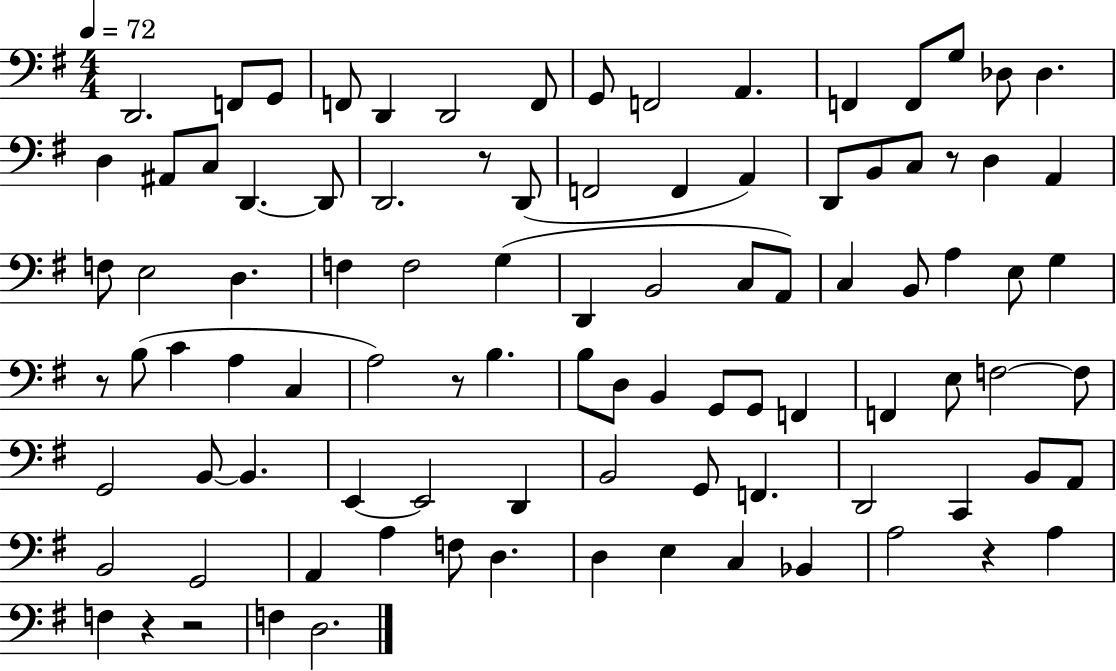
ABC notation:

X:1
T:
M:4/4
L:1/8
Q:1/4=72
K:G clef=bass
D,,6 =F,, G,, | =F,, D,,2 D,,4 =F,, | G,, =F,,4 A,,3 | =F,,2 =F,, G, _D, _D,3 |
D,2 ^A,, C, D,,3- D,, | D,,6 z (D,, | =F,,4 =F,,2 A,,2) | D,, B,, C, z D,2 A,,2 |
=F, E,4 D,3 | =F,2 =F,4 (G,2 | D,,2 B,,4 C, A,,) | C,2 B,, A,2 E, G,2 |
z (B, C2 A,2 C,2 | A,4) z B,3 | B, D, B,,2 G,, G,, =F,,2 | =F,,2 E, =F,4- =F, |
G,,4 B,,- B,,3 | E,,2- E,,4 D,,2 | B,,4 G,, =F,,3 | D,,4 C,,2 B,, A,, |
B,,4 G,,4 | A,,2 A,2 =F, D,3 | D,2 E,2 C,2 _B,,2 | A,4 z2 A,2 |
=F,2 z2 z4 | =F,2 D,6 |]